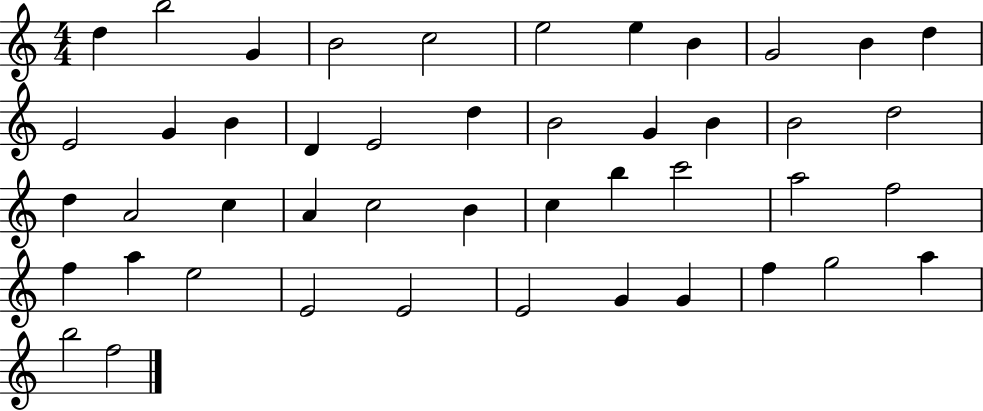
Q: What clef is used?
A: treble